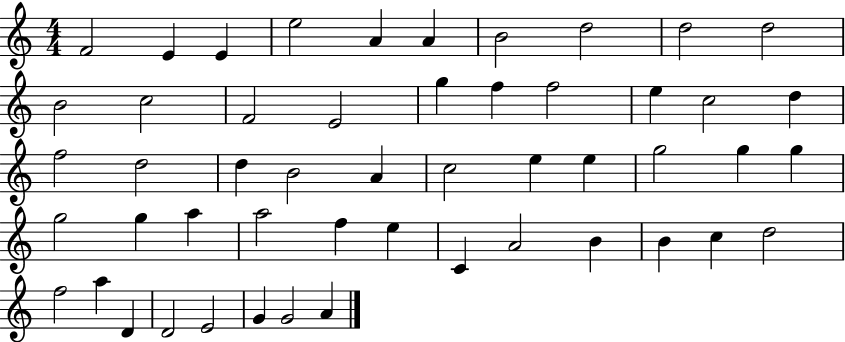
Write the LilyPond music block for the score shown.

{
  \clef treble
  \numericTimeSignature
  \time 4/4
  \key c \major
  f'2 e'4 e'4 | e''2 a'4 a'4 | b'2 d''2 | d''2 d''2 | \break b'2 c''2 | f'2 e'2 | g''4 f''4 f''2 | e''4 c''2 d''4 | \break f''2 d''2 | d''4 b'2 a'4 | c''2 e''4 e''4 | g''2 g''4 g''4 | \break g''2 g''4 a''4 | a''2 f''4 e''4 | c'4 a'2 b'4 | b'4 c''4 d''2 | \break f''2 a''4 d'4 | d'2 e'2 | g'4 g'2 a'4 | \bar "|."
}